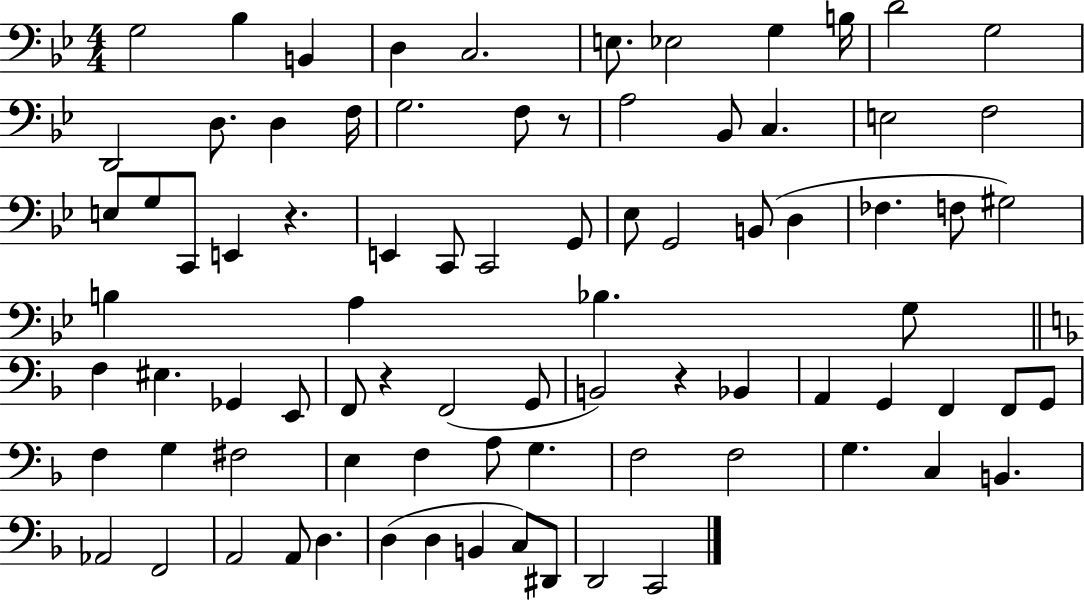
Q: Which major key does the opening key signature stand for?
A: Bb major